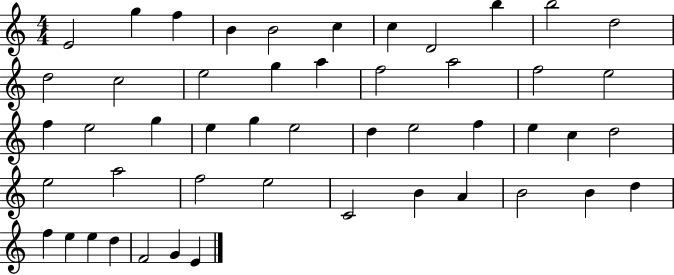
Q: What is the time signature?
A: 4/4